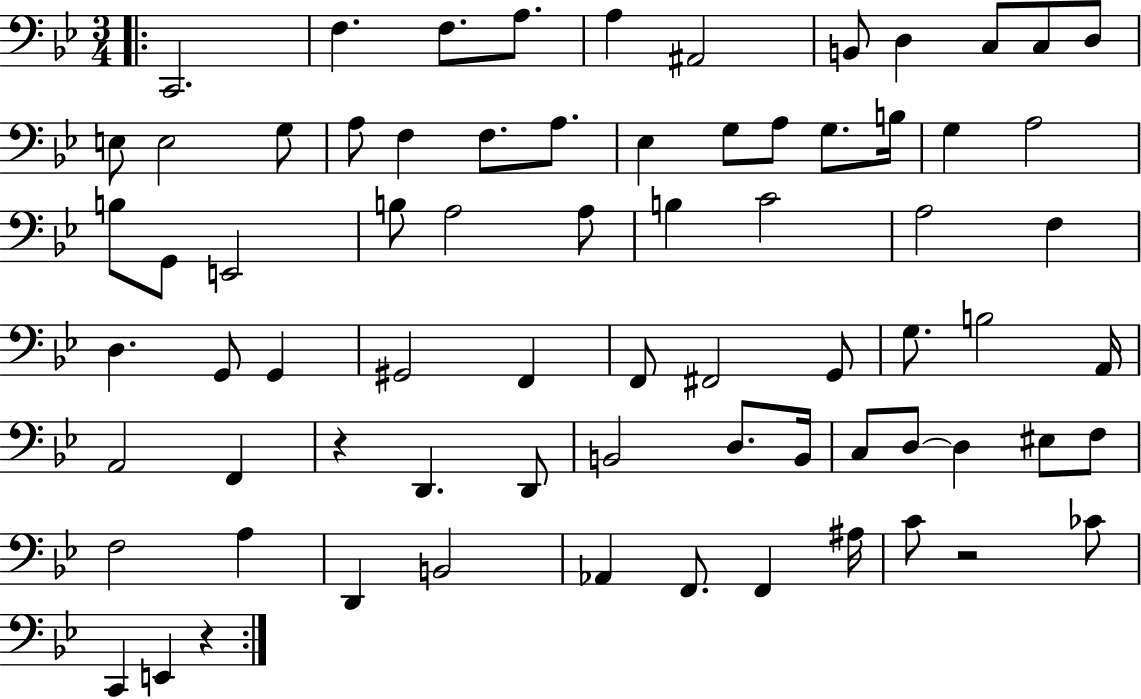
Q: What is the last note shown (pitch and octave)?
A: E2